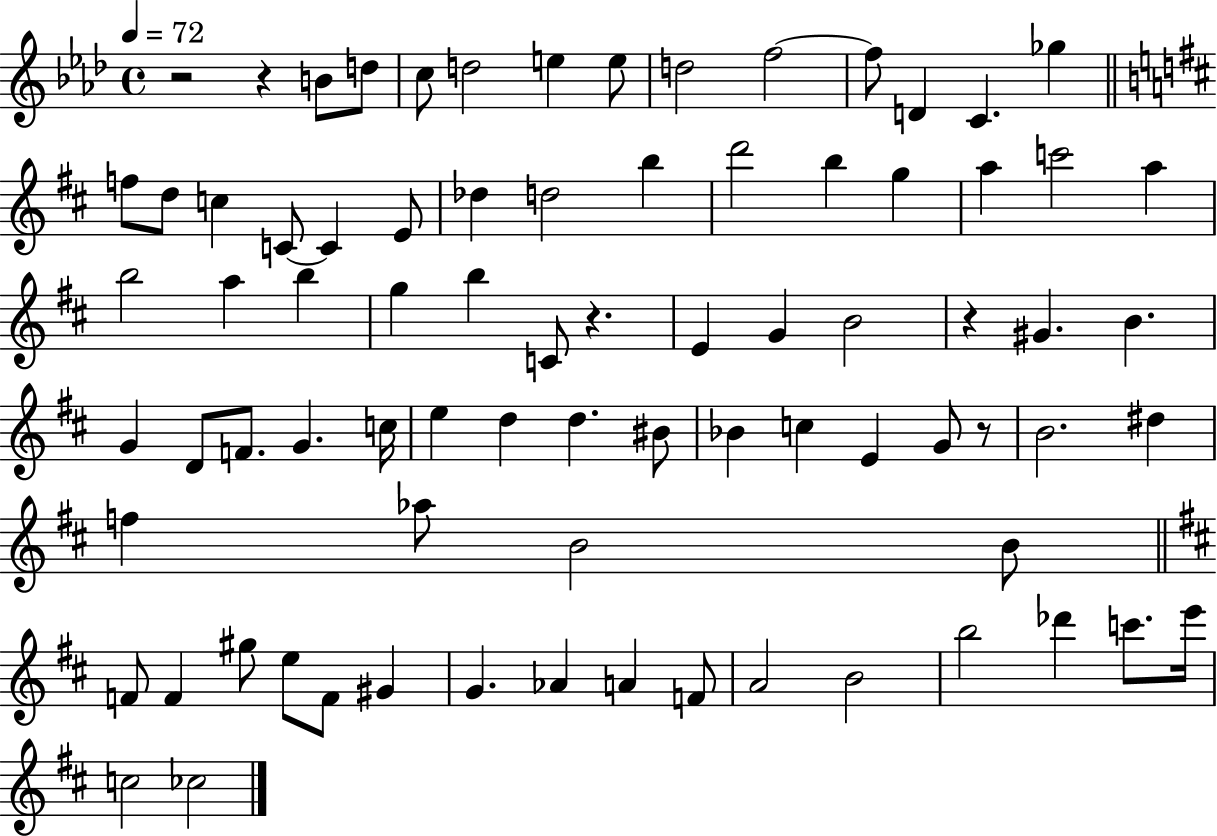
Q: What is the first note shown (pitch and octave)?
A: B4